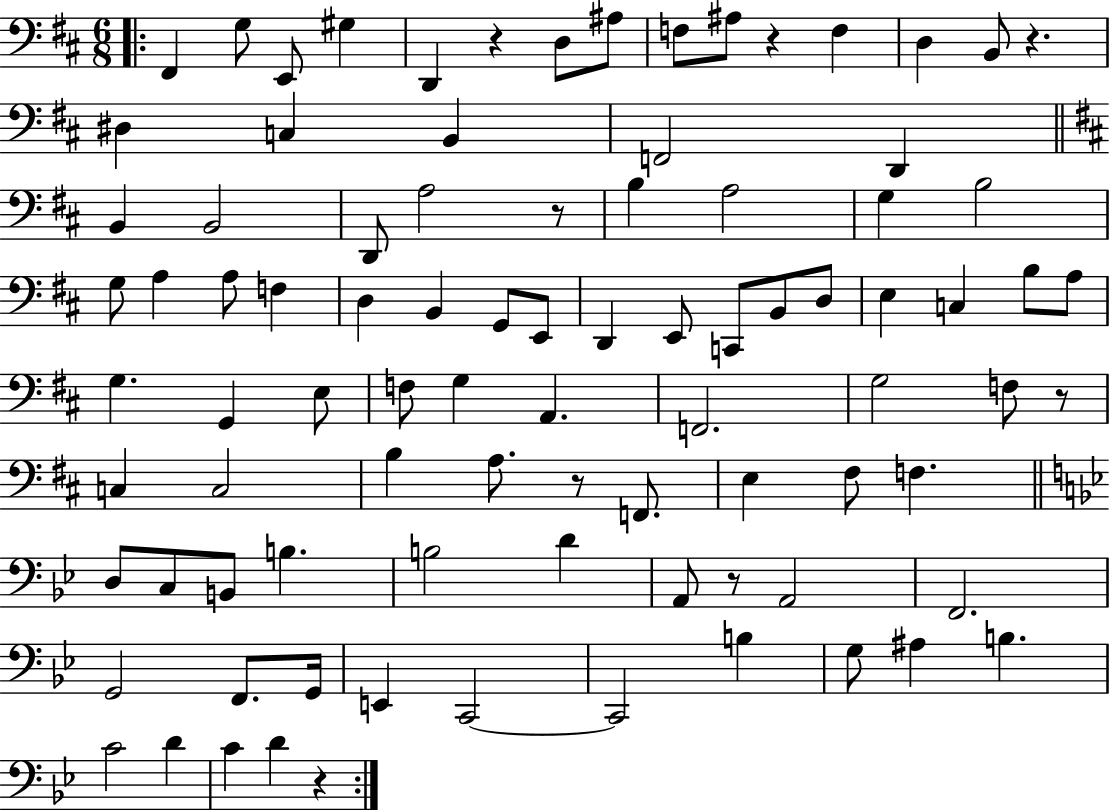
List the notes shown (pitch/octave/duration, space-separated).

F#2/q G3/e E2/e G#3/q D2/q R/q D3/e A#3/e F3/e A#3/e R/q F3/q D3/q B2/e R/q. D#3/q C3/q B2/q F2/h D2/q B2/q B2/h D2/e A3/h R/e B3/q A3/h G3/q B3/h G3/e A3/q A3/e F3/q D3/q B2/q G2/e E2/e D2/q E2/e C2/e B2/e D3/e E3/q C3/q B3/e A3/e G3/q. G2/q E3/e F3/e G3/q A2/q. F2/h. G3/h F3/e R/e C3/q C3/h B3/q A3/e. R/e F2/e. E3/q F#3/e F3/q. D3/e C3/e B2/e B3/q. B3/h D4/q A2/e R/e A2/h F2/h. G2/h F2/e. G2/s E2/q C2/h C2/h B3/q G3/e A#3/q B3/q. C4/h D4/q C4/q D4/q R/q